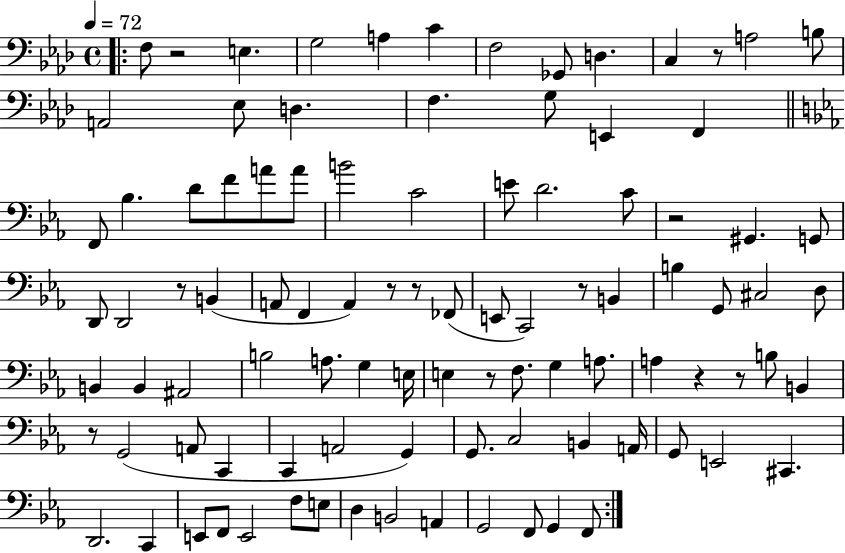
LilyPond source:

{
  \clef bass
  \time 4/4
  \defaultTimeSignature
  \key aes \major
  \tempo 4 = 72
  \repeat volta 2 { \bar ".|:" f8 r2 e4. | g2 a4 c'4 | f2 ges,8 d4. | c4 r8 a2 b8 | \break a,2 ees8 d4. | f4. g8 e,4 f,4 | \bar "||" \break \key ees \major f,8 bes4. d'8 f'8 a'8 a'8 | b'2 c'2 | e'8 d'2. c'8 | r2 gis,4. g,8 | \break d,8 d,2 r8 b,4( | a,8 f,4 a,4) r8 r8 fes,8( | e,8 c,2) r8 b,4 | b4 g,8 cis2 d8 | \break b,4 b,4 ais,2 | b2 a8. g4 e16 | e4 r8 f8. g4 a8. | a4 r4 r8 b8 b,4 | \break r8 g,2( a,8 c,4 | c,4 a,2 g,4) | g,8. c2 b,4 a,16 | g,8 e,2 cis,4. | \break d,2. c,4 | e,8 f,8 e,2 f8 e8 | d4 b,2 a,4 | g,2 f,8 g,4 f,8 | \break }
}